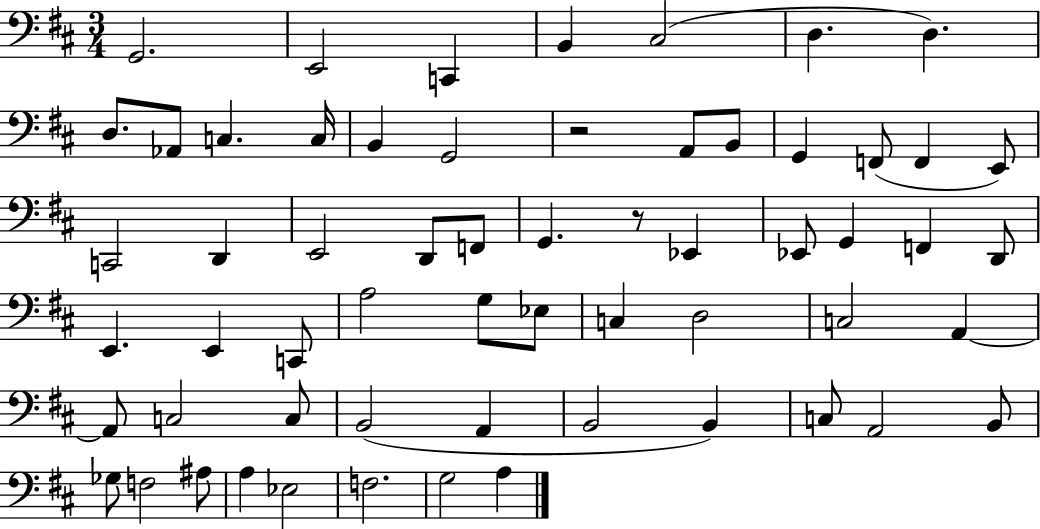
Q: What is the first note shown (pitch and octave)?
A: G2